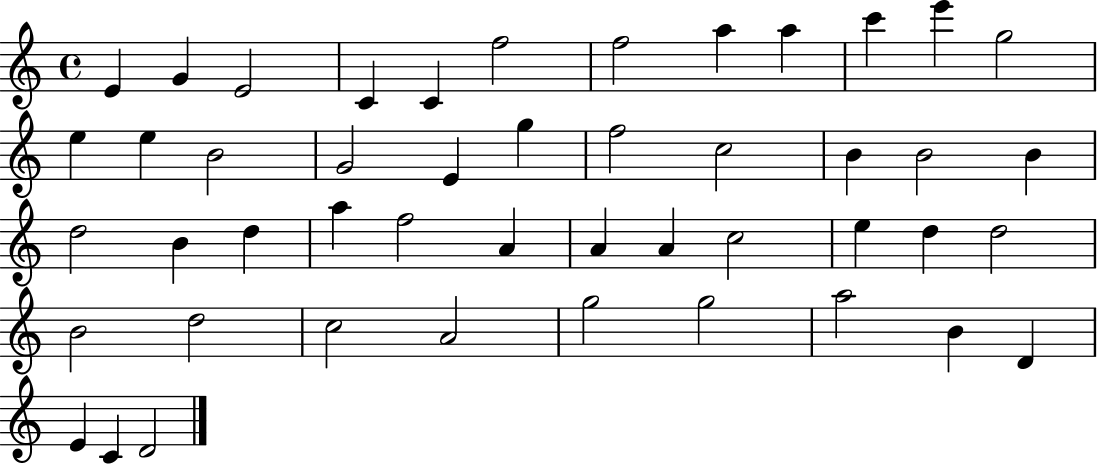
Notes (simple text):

E4/q G4/q E4/h C4/q C4/q F5/h F5/h A5/q A5/q C6/q E6/q G5/h E5/q E5/q B4/h G4/h E4/q G5/q F5/h C5/h B4/q B4/h B4/q D5/h B4/q D5/q A5/q F5/h A4/q A4/q A4/q C5/h E5/q D5/q D5/h B4/h D5/h C5/h A4/h G5/h G5/h A5/h B4/q D4/q E4/q C4/q D4/h